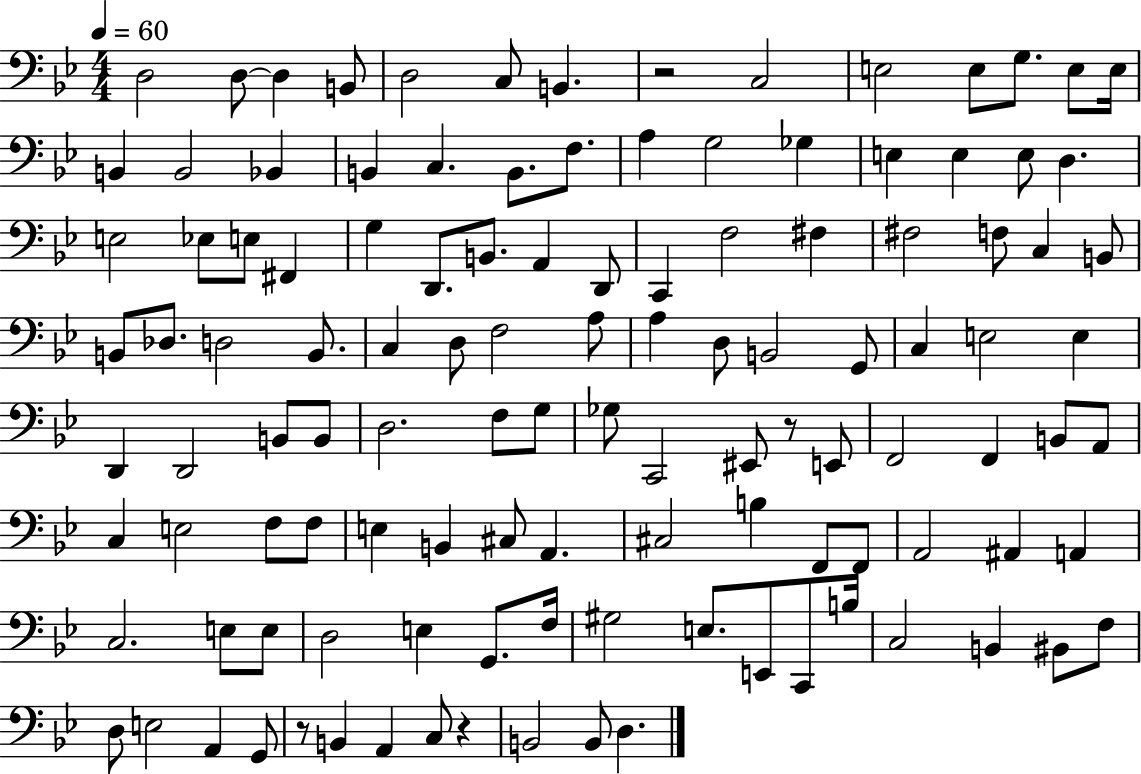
X:1
T:
M:4/4
L:1/8
Q:1/4=60
K:Bb clef=bass
D,4 D,- D,2 =B,, | D,4 C, =B,,3 | z4 C,4 | =E,4 =E, G,3/2 =E, =E,/2 |
=B,,2 =B,,4 _B,,2 | =B,,2 C,3 =B,,3/2 F,3/2 | A,2 G,4 _G,2 | =E,2 =E,2 =E, D,3 |
=E,4 _E, =E, ^F,,2 | G,2 D,,3/2 =B,,3/2 A,,2 D,, | C,,2 F,4 ^F,2 | ^F,4 =F, C,2 =B,, |
=B,, _D,3/2 =D,4 =B,,3/2 | C,2 D, F,4 A, | A,2 D, =B,,4 G,, | C,2 =E,4 =E,2 |
D,,2 D,,4 =B,, =B,, | D,6 F, G, | _G, C,,4 ^E,, z =E,, | F,,4 F,,2 =B,, A,, |
C,2 =E,4 F, F, | =E,2 =B,,2 ^C, A,,3 | ^C,4 =B,2 F,, F,, | A,,4 ^A,,2 =A,,2 |
C,6 =E, =E, | D,4 =E,2 G,,3/2 F,/2 | ^G,4 =E,3/2 =E,, C,, =B,/2 | C,4 =B,,2 ^B,, F, |
D, =E,4 A,,2 G,, | z =B,,2 A,,2 C, z2 | =B,,4 =B,, D,3 |]